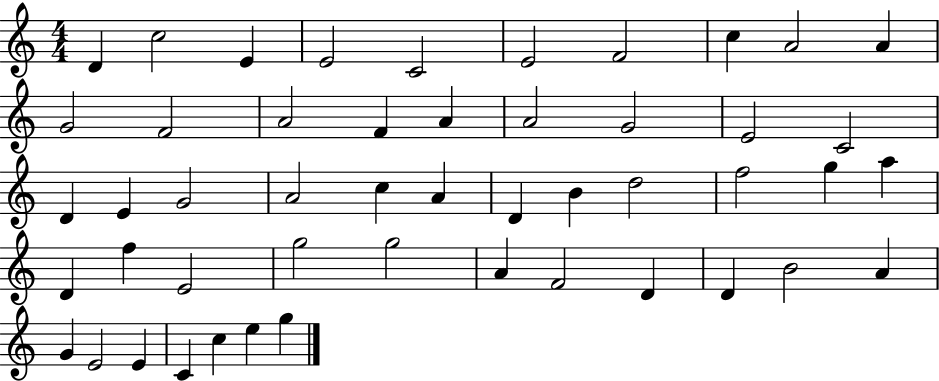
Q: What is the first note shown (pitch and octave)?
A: D4